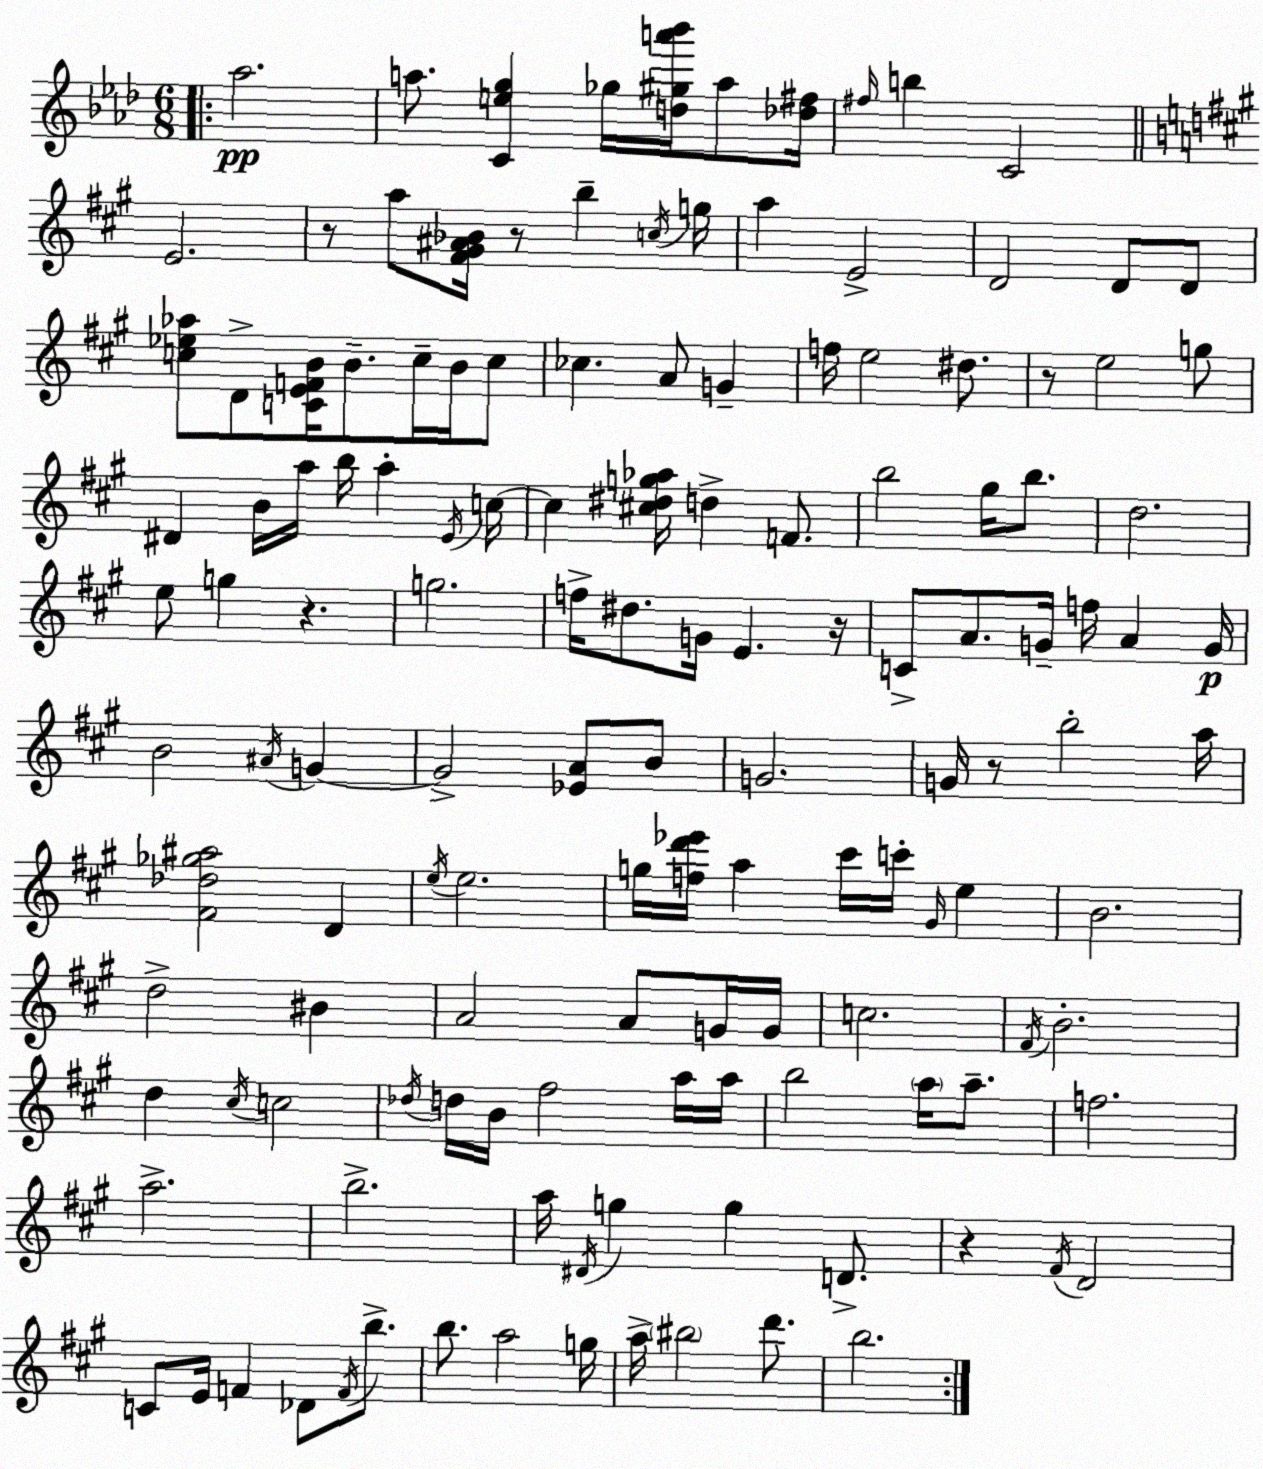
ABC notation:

X:1
T:
M:6/8
L:1/8
K:Ab
|: !pp!a6 | =a3/2 [C=eg]2 _g/2 [=d^g=a'b']/2 =a [_d^f]/2 | {^f/2} =b2 C4 ||
K:A
E6 | z a [FG^A_B]/2 z !tenuto!=b2 {/=c/2} =g/2 | a2 !accent!E4 | D4 D D |
[=c_e_a] !accent!D [=C=E=FB]/2 !tenuto!B3/2 !tenuto!=c/2 B/2 =c | _c3 A !tenuto!=G2 | =f/2 e4 ^d3/2 | z e4 =g |
^D2 B/2 a/2 b/2 .a2 {/E/2} =c/2- | =c2 [^c^d=g_a]/2 !accent!=d2 =F3/2 | b4 g/2 b3/2 | d6 |
e =g2 z3 | =g6 | !accent!=f/2 ^d3/2 =G/2 E3 z/2 | !accent!=C A3/2 !tenuto!=G/2 =f/2 A2 !p!=G/2 |
B4 {/^A/2} =G2- | !accent!=G4 [_EA] B | =G6 | =G/2 z .b4 a/2 |
[F_d_g^a]4 =D2 | {/e/2} e6 | =g/2 [=fd'_e']/2 a2 c'/2 .=c'/2 {^G/2} =e2 | B6 |
!accent!d4 ^B2 | A4 A =G/2 =G/2 | =c6 | {/F/2} .B6 |
d2 {/c/2} =c4 | {/_d/2} =d/2 B/2 f4 a/2 a/2 | b4 a/2 !tenuto!a3/2 | =f6 |
!accent!a6 | !accent!b6 | a/2 {/^D/2} =g2 =g2 !accent!=D3/2 | z2 {/F/2} D4 |
=C E/2 =F2 _D {/=F/2} !accent!b3/2 | b3/2 a4 =g/2 | !accent!a/2 ^b4 d'3/2 | b6 :|